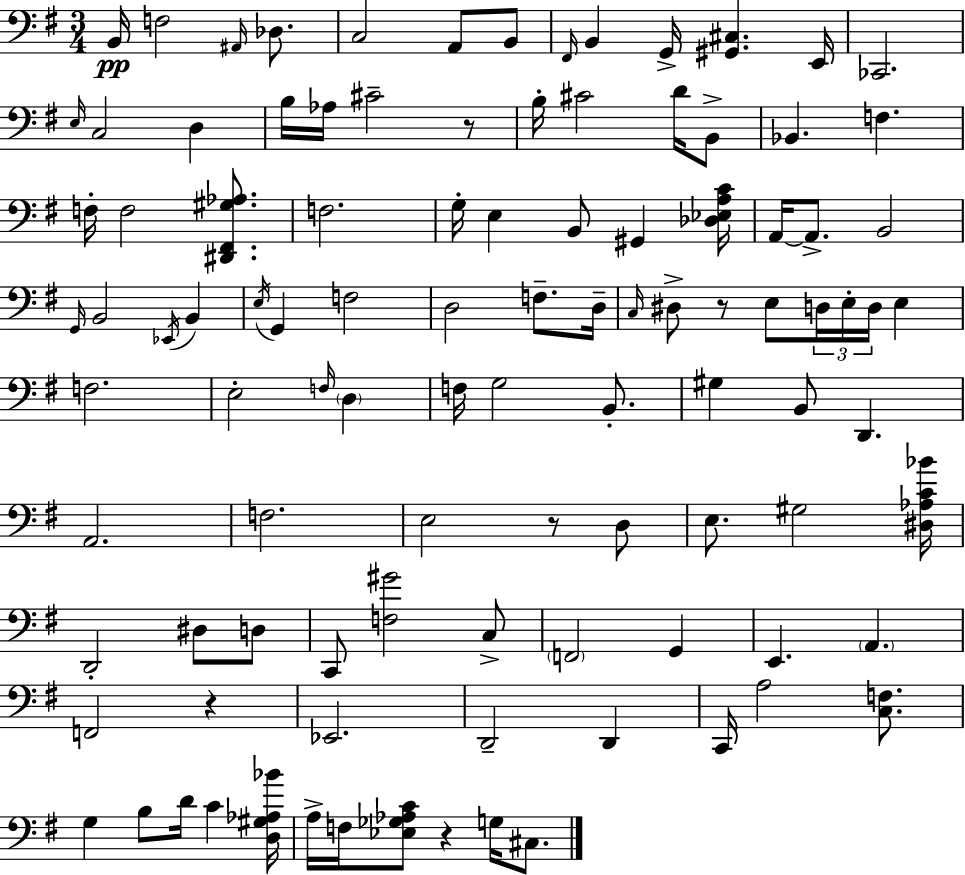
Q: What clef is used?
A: bass